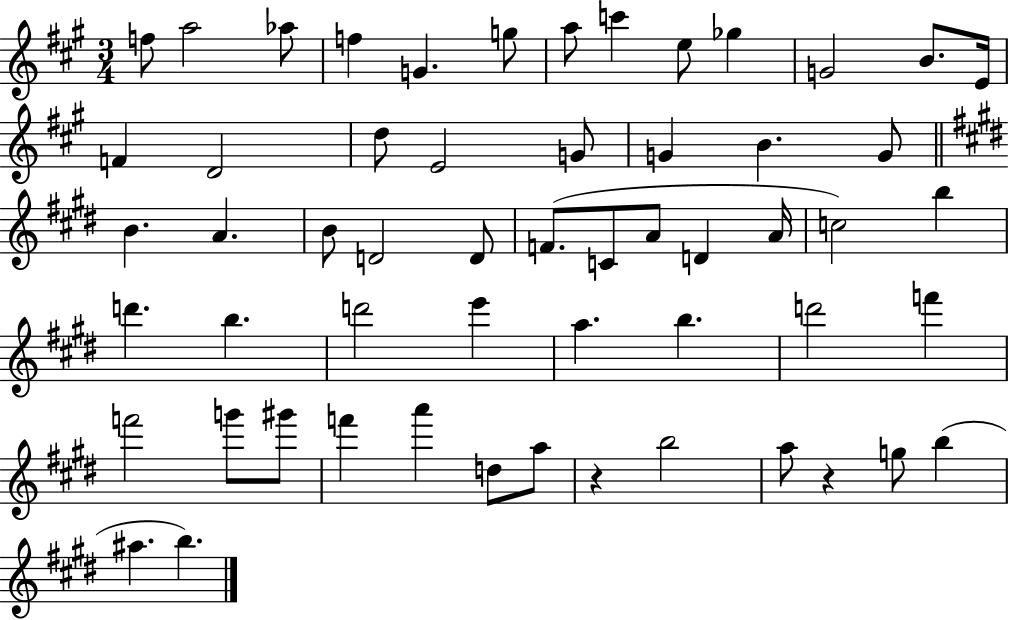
F5/e A5/h Ab5/e F5/q G4/q. G5/e A5/e C6/q E5/e Gb5/q G4/h B4/e. E4/s F4/q D4/h D5/e E4/h G4/e G4/q B4/q. G4/e B4/q. A4/q. B4/e D4/h D4/e F4/e. C4/e A4/e D4/q A4/s C5/h B5/q D6/q. B5/q. D6/h E6/q A5/q. B5/q. D6/h F6/q F6/h G6/e G#6/e F6/q A6/q D5/e A5/e R/q B5/h A5/e R/q G5/e B5/q A#5/q. B5/q.